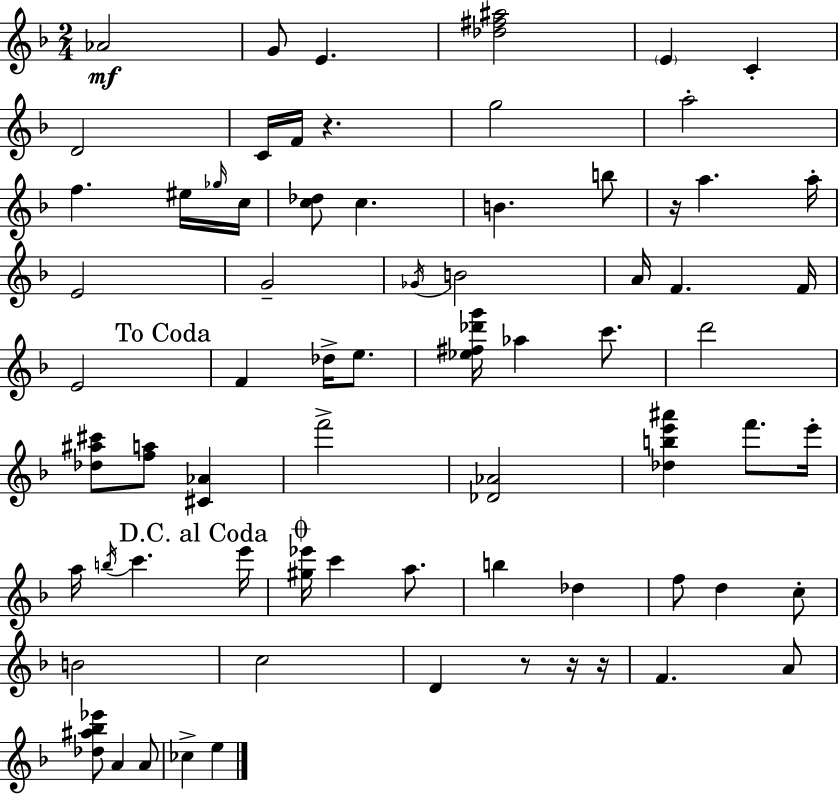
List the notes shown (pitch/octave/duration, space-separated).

Ab4/h G4/e E4/q. [Db5,F#5,A#5]/h E4/q C4/q D4/h C4/s F4/s R/q. G5/h A5/h F5/q. E#5/s {Gb5/s} C5/s [C5,Db5]/e C5/q. B4/q. B5/e R/s A5/q. A5/s E4/h G4/h {Gb4/s} B4/h A4/s F4/q. F4/s E4/h F4/q Db5/s E5/e. [Eb5,F#5,Db6,G6]/s Ab5/q C6/e. D6/h [Db5,A#5,C#6]/e [F5,A5]/e [C#4,Ab4]/q F6/h [Db4,Ab4]/h [Db5,B5,E6,A#6]/q F6/e. E6/s A5/s {B5/s} C6/q. E6/s [G#5,Eb6]/s C6/q A5/e. B5/q Db5/q F5/e D5/q C5/e B4/h C5/h D4/q R/e R/s R/s F4/q. A4/e [Db5,A#5,Bb5,Eb6]/e A4/q A4/e Cb5/q E5/q